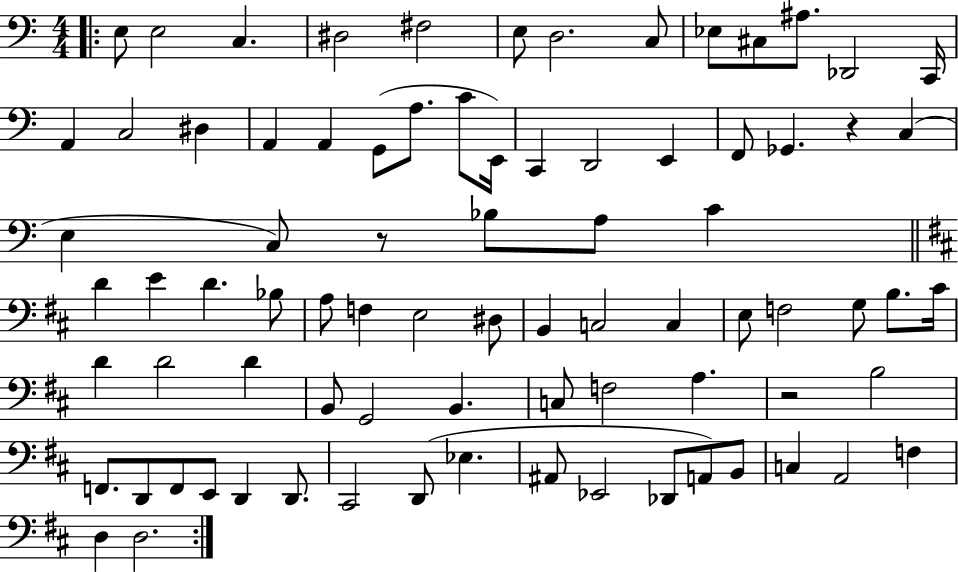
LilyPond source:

{
  \clef bass
  \numericTimeSignature
  \time 4/4
  \key c \major
  \repeat volta 2 { \bar ".|:" e8 e2 c4. | dis2 fis2 | e8 d2. c8 | ees8 cis8 ais8. des,2 c,16 | \break a,4 c2 dis4 | a,4 a,4 g,8( a8. c'8 e,16) | c,4 d,2 e,4 | f,8 ges,4. r4 c4( | \break e4 c8) r8 bes8 a8 c'4 | \bar "||" \break \key d \major d'4 e'4 d'4. bes8 | a8 f4 e2 dis8 | b,4 c2 c4 | e8 f2 g8 b8. cis'16 | \break d'4 d'2 d'4 | b,8 g,2 b,4. | c8 f2 a4. | r2 b2 | \break f,8. d,8 f,8 e,8 d,4 d,8. | cis,2 d,8( ees4. | ais,8 ees,2 des,8 a,8) b,8 | c4 a,2 f4 | \break d4 d2. | }
}